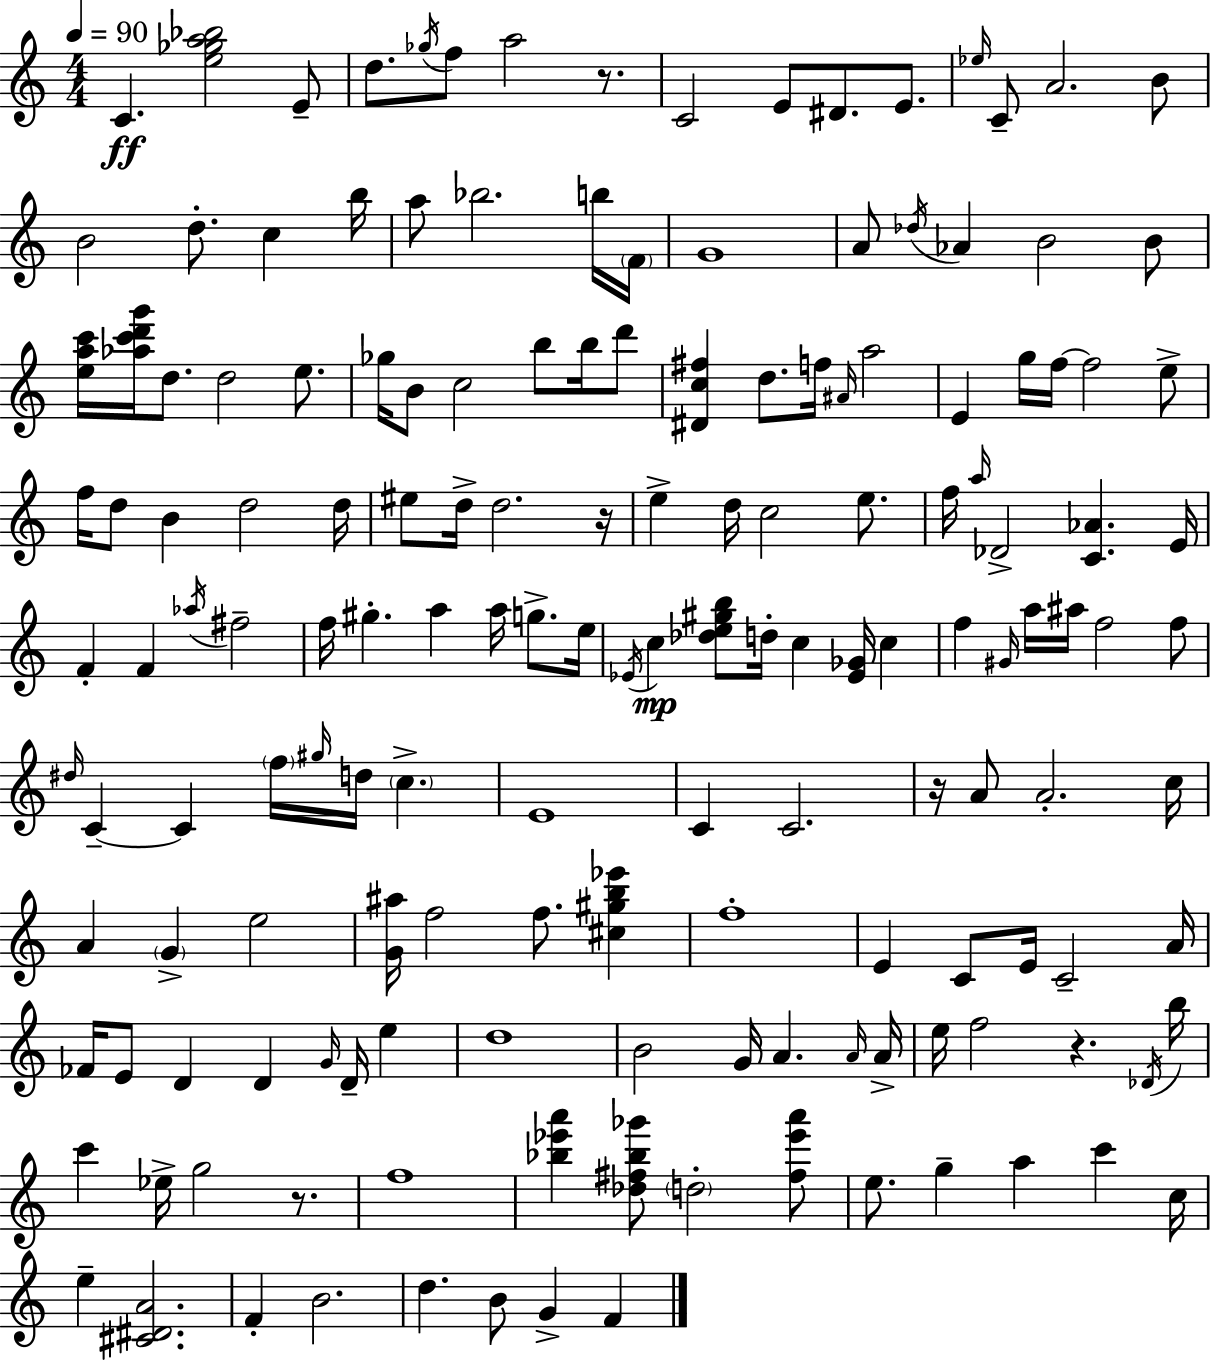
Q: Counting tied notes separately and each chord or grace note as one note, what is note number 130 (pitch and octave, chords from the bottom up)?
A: E5